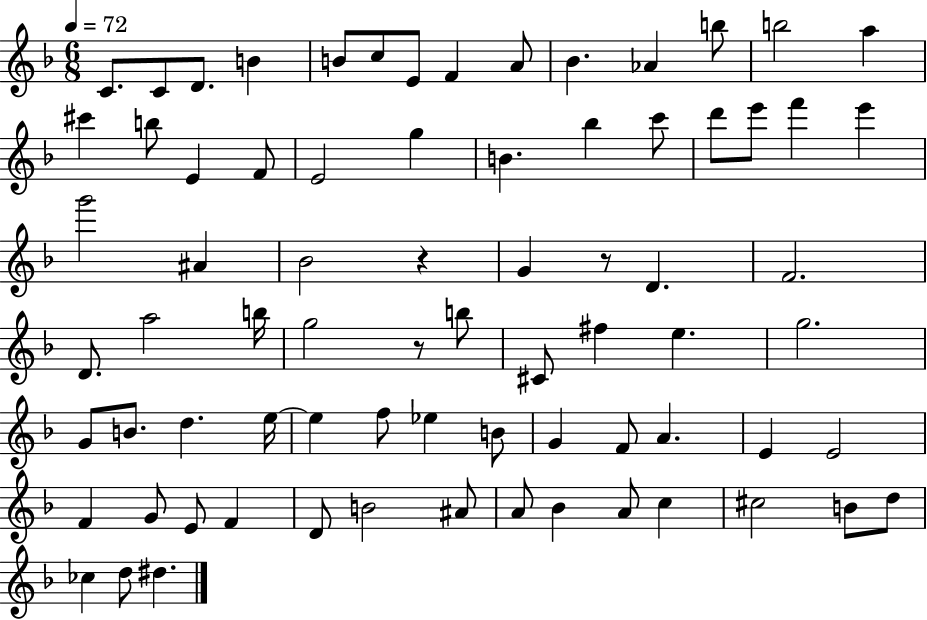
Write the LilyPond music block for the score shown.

{
  \clef treble
  \numericTimeSignature
  \time 6/8
  \key f \major
  \tempo 4 = 72
  c'8. c'8 d'8. b'4 | b'8 c''8 e'8 f'4 a'8 | bes'4. aes'4 b''8 | b''2 a''4 | \break cis'''4 b''8 e'4 f'8 | e'2 g''4 | b'4. bes''4 c'''8 | d'''8 e'''8 f'''4 e'''4 | \break g'''2 ais'4 | bes'2 r4 | g'4 r8 d'4. | f'2. | \break d'8. a''2 b''16 | g''2 r8 b''8 | cis'8 fis''4 e''4. | g''2. | \break g'8 b'8. d''4. e''16~ | e''4 f''8 ees''4 b'8 | g'4 f'8 a'4. | e'4 e'2 | \break f'4 g'8 e'8 f'4 | d'8 b'2 ais'8 | a'8 bes'4 a'8 c''4 | cis''2 b'8 d''8 | \break ces''4 d''8 dis''4. | \bar "|."
}